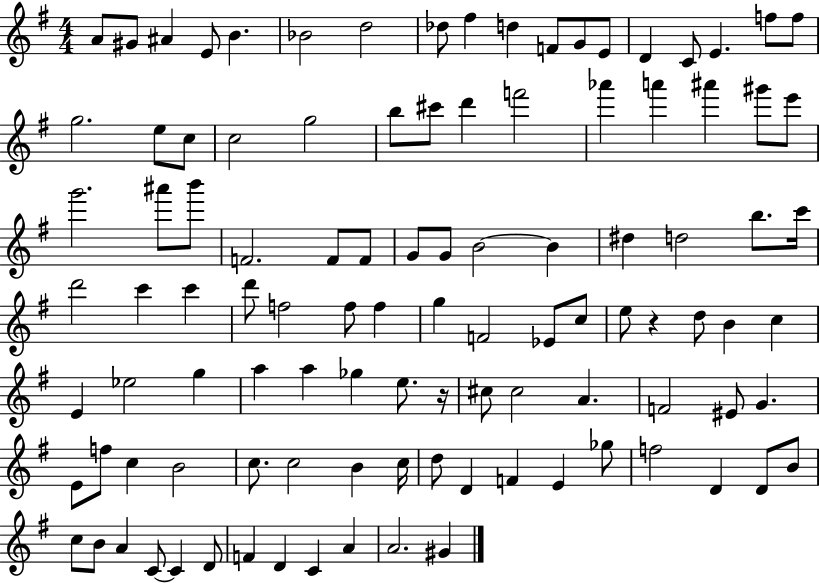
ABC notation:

X:1
T:
M:4/4
L:1/8
K:G
A ^G ^A2 E B3 | _B4 d4 | _d f2 =d2 =F G E | D2 C E3 =f =f |
g6 e c | c4 g4 | b ^c' d'2 =f'4 | _a'2 =a'2 ^a'2 ^g' e' |
g'6 ^a' b' | =F6 =F =F | G G B4- B2 | ^d2 =d4 b3/2 c'/2 |
d'4 c'2 c'2 | d' =f4 =f =f2 | g2 =F4 _E c | e z2 d B2 c2 |
E2 _e4 g2 | a2 a2 _g2 e3/2 z/2 | ^c ^c4 A3 | =F4 ^E G3 |
E =f c2 B4 | c3/2 c4 B2 c/2 | d D2 =F2 E2 _g | =f4 D2 D B |
c B A2 C- C2 D | =F2 D2 C2 A2 | A6 ^G2 |]